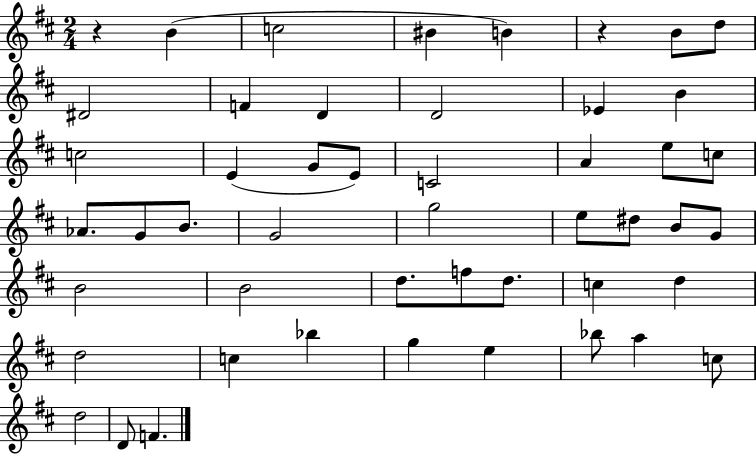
R/q B4/q C5/h B#4/q B4/q R/q B4/e D5/e D#4/h F4/q D4/q D4/h Eb4/q B4/q C5/h E4/q G4/e E4/e C4/h A4/q E5/e C5/e Ab4/e. G4/e B4/e. G4/h G5/h E5/e D#5/e B4/e G4/e B4/h B4/h D5/e. F5/e D5/e. C5/q D5/q D5/h C5/q Bb5/q G5/q E5/q Bb5/e A5/q C5/e D5/h D4/e F4/q.